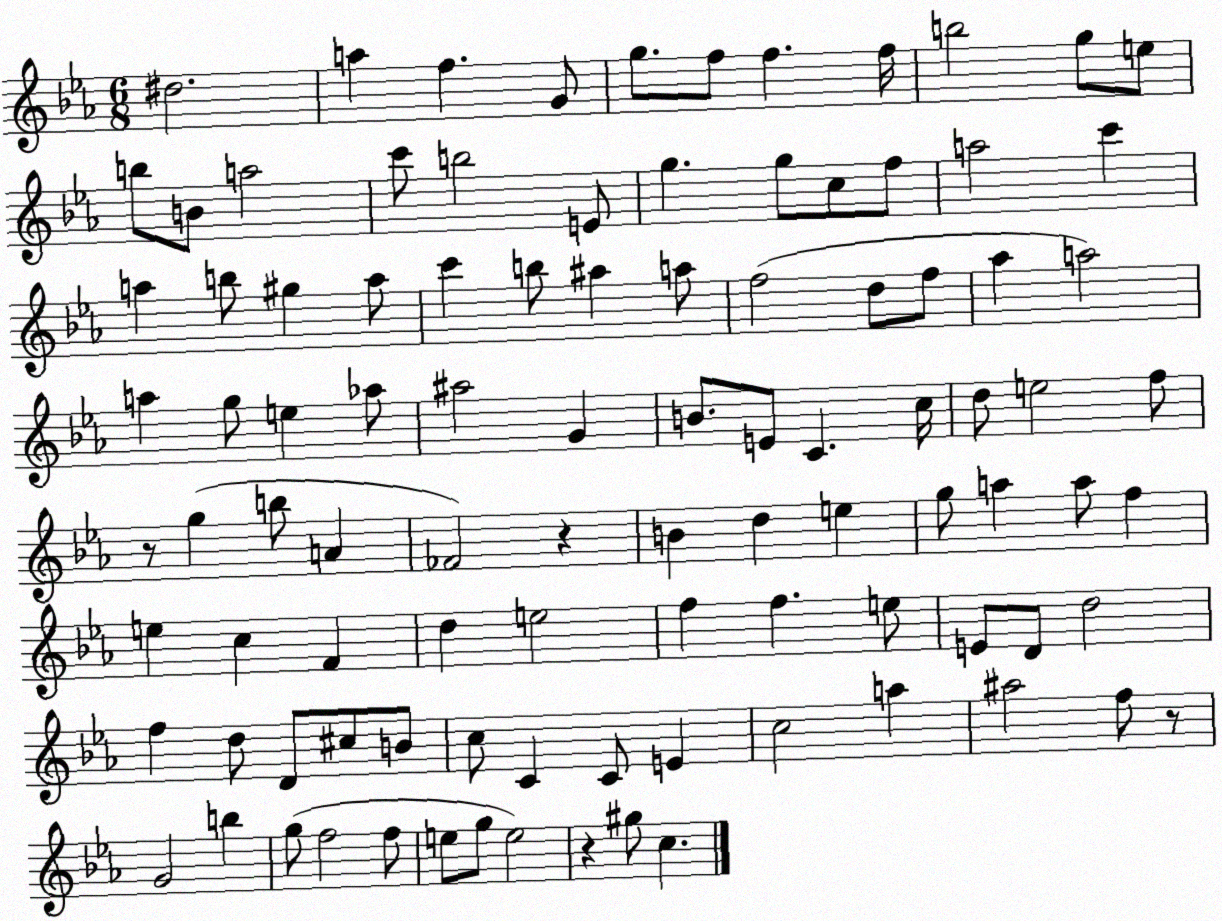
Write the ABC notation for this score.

X:1
T:
M:6/8
L:1/8
K:Eb
^d6 | =a2 f3 G | g3/2 f f3 f/2 | =b4 g =e |
=b =B =a4 | c' =b4 =E | g3 g c f | =a4 c'2 |
=a2 =b ^g2 =a | c'2 =b ^a2 =a | (f4 d f | a2 =a4) |
=a2 g =e2 _a | ^a4 G2 | =B3/2 =E C3 c/2 | d =e4 f |
z (g2 =b =A2 | _F4) z2 | =B2 d2 =e2 | g =a2 =a f2 |
=e2 c2 F2 | d2 =e4 | f2 f3 =e | =E D d4 |
f2 d D ^c =B | c C2 C =E2 | c4 =a2 | ^a4 f z |
G4 =b2 | (g f4 f | =e g =e4) | z2 ^g c3 |]